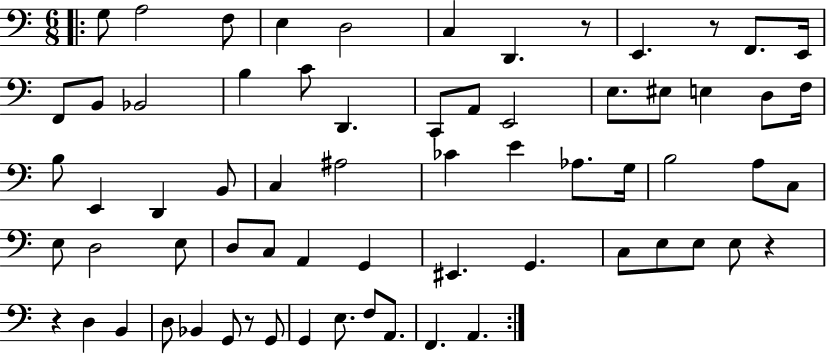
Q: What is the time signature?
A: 6/8